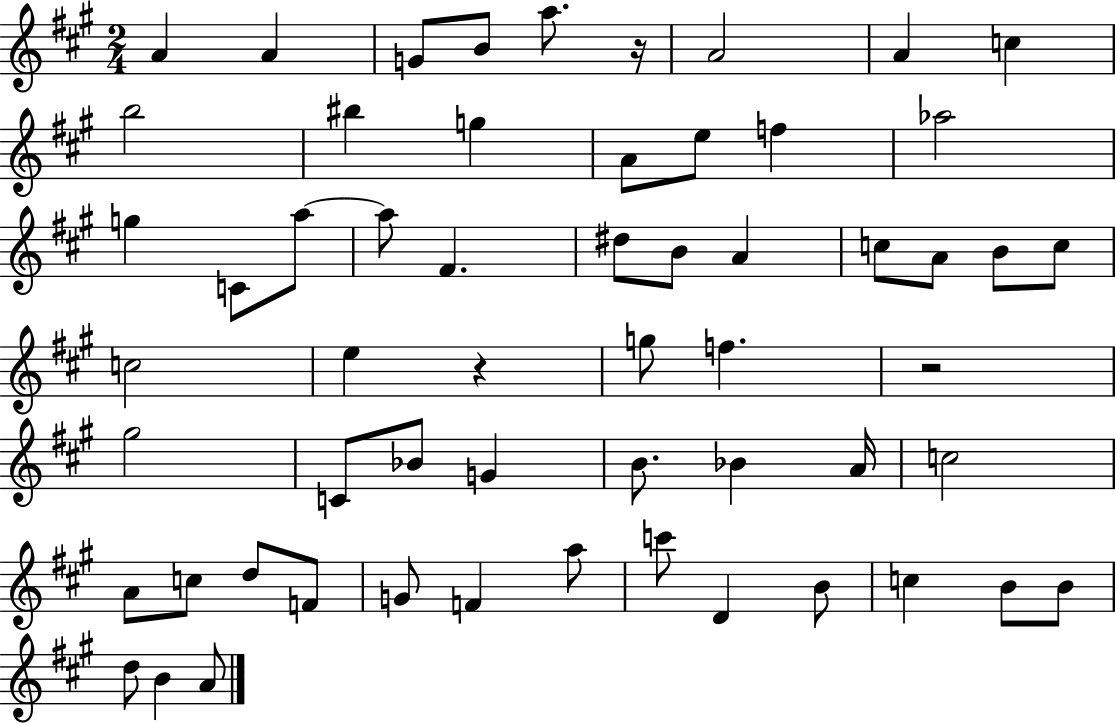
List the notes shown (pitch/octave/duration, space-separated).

A4/q A4/q G4/e B4/e A5/e. R/s A4/h A4/q C5/q B5/h B#5/q G5/q A4/e E5/e F5/q Ab5/h G5/q C4/e A5/e A5/e F#4/q. D#5/e B4/e A4/q C5/e A4/e B4/e C5/e C5/h E5/q R/q G5/e F5/q. R/h G#5/h C4/e Bb4/e G4/q B4/e. Bb4/q A4/s C5/h A4/e C5/e D5/e F4/e G4/e F4/q A5/e C6/e D4/q B4/e C5/q B4/e B4/e D5/e B4/q A4/e